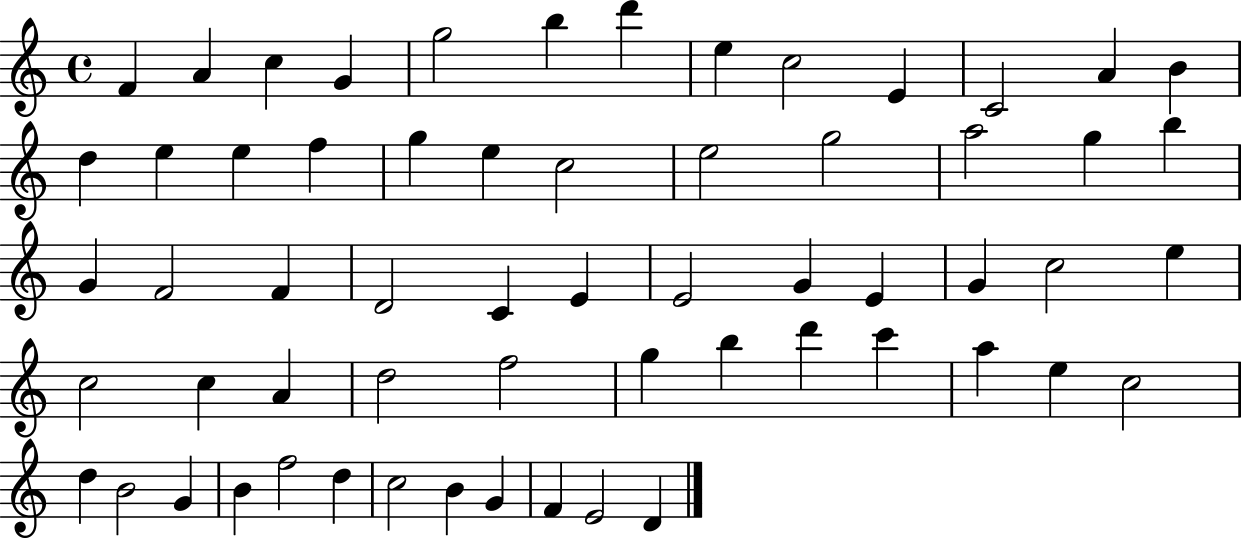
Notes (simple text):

F4/q A4/q C5/q G4/q G5/h B5/q D6/q E5/q C5/h E4/q C4/h A4/q B4/q D5/q E5/q E5/q F5/q G5/q E5/q C5/h E5/h G5/h A5/h G5/q B5/q G4/q F4/h F4/q D4/h C4/q E4/q E4/h G4/q E4/q G4/q C5/h E5/q C5/h C5/q A4/q D5/h F5/h G5/q B5/q D6/q C6/q A5/q E5/q C5/h D5/q B4/h G4/q B4/q F5/h D5/q C5/h B4/q G4/q F4/q E4/h D4/q